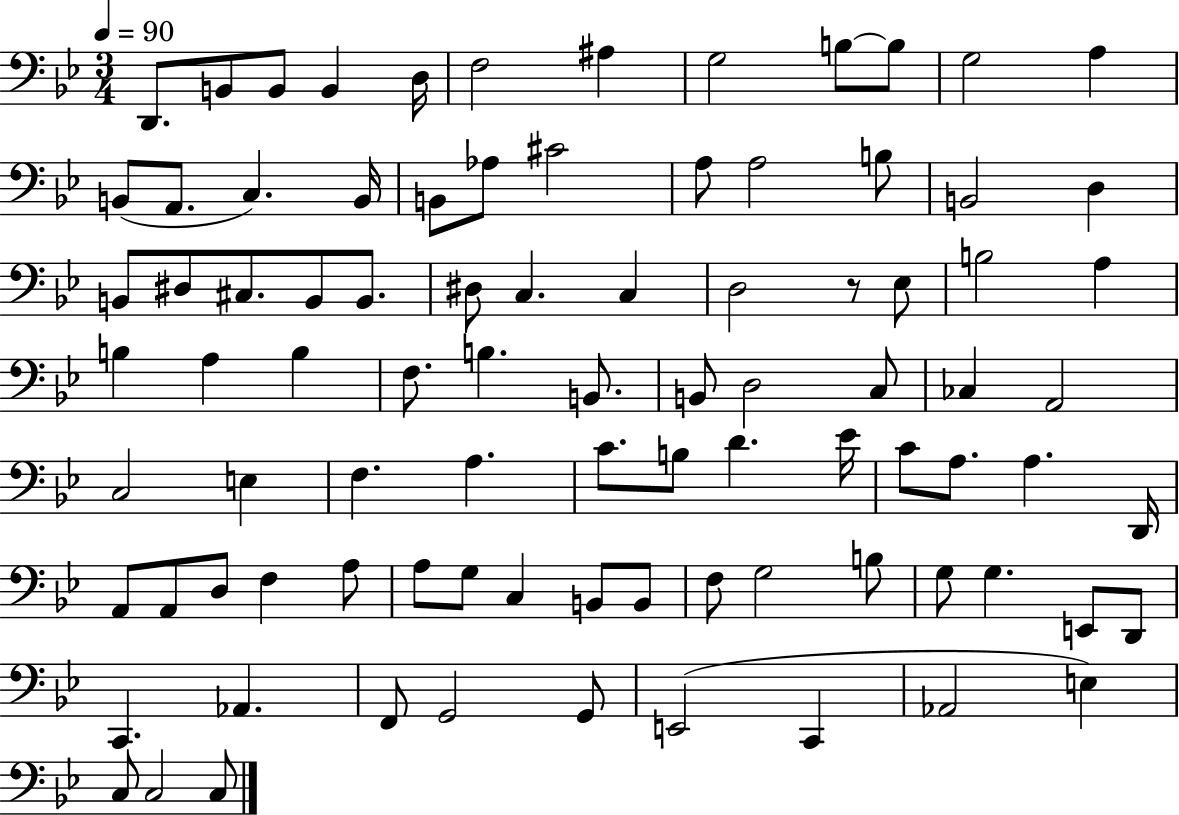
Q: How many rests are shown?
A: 1